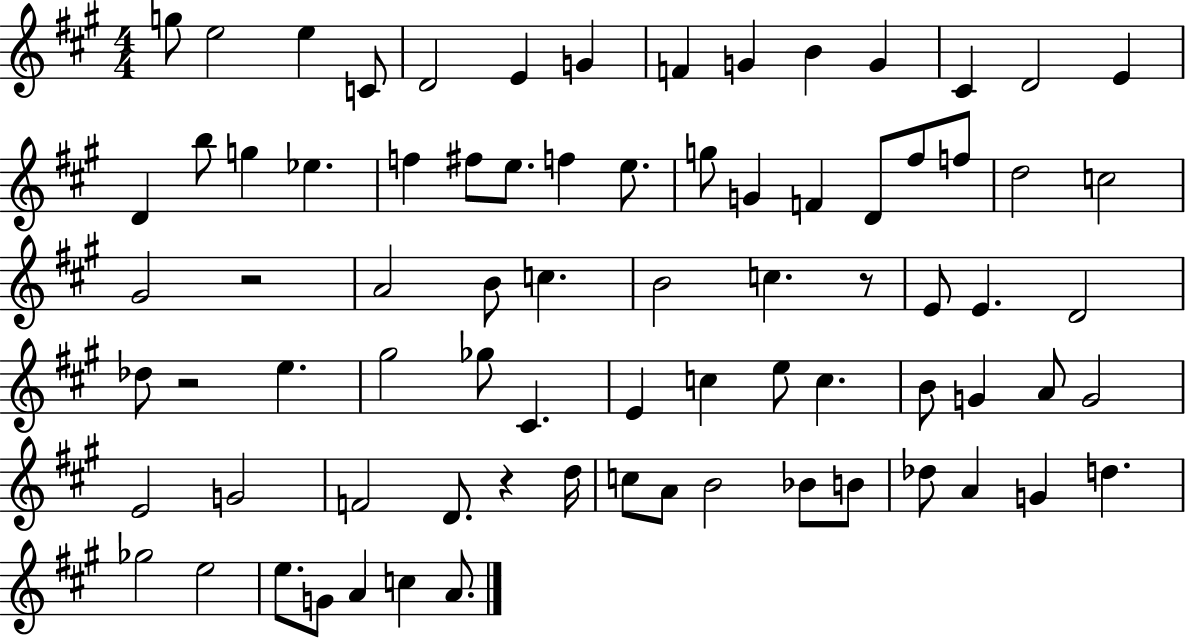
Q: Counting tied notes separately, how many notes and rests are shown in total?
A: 78